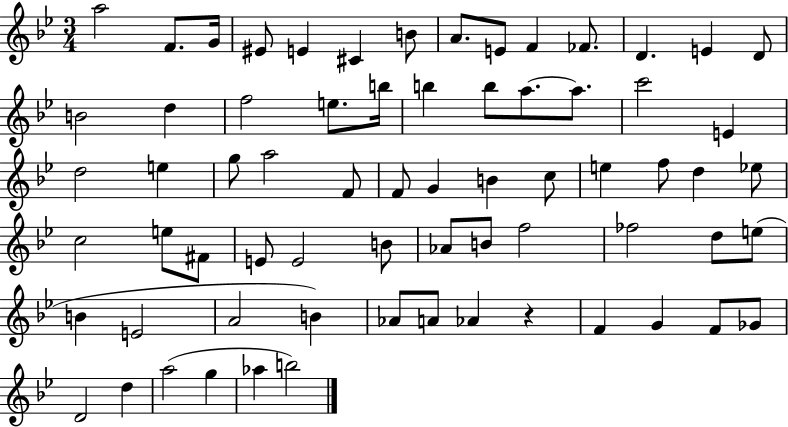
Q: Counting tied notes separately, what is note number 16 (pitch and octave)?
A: D5